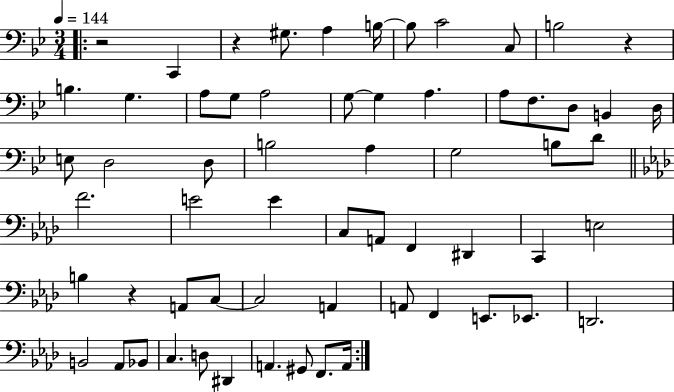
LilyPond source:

{
  \clef bass
  \numericTimeSignature
  \time 3/4
  \key bes \major
  \tempo 4 = 144
  \repeat volta 2 { \bar ".|:" r2 c,4 | r4 gis8. a4 b16~ | b8 c'2 c8 | b2 r4 | \break b4. g4. | a8 g8 a2 | g8~ g4 a4. | a8 f8. d8 b,4 d16 | \break e8 d2 d8 | b2 a4 | g2 b8 d'8 | \bar "||" \break \key f \minor f'2. | e'2 e'4 | c8 a,8 f,4 dis,4 | c,4 e2 | \break b4 r4 a,8 c8~ | c2 a,4 | a,8 f,4 e,8. ees,8. | d,2. | \break b,2 aes,8 bes,8 | c4. d8 dis,4 | a,4. gis,8 f,8. a,16 | }
}